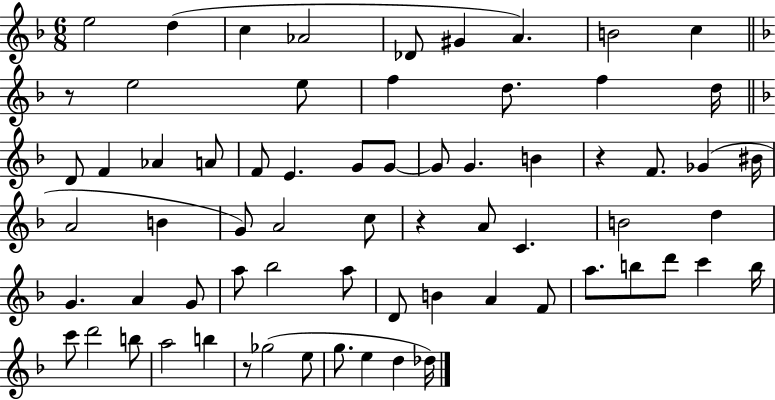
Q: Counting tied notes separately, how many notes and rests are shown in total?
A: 68